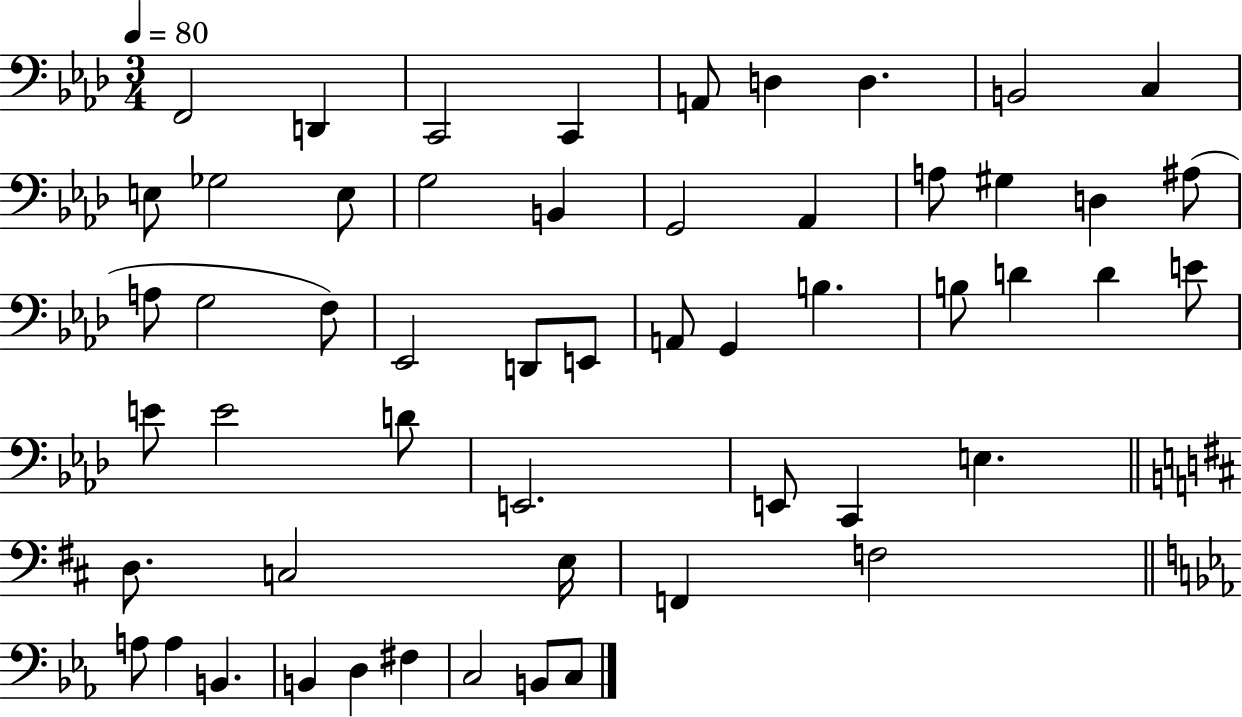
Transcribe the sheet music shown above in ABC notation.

X:1
T:
M:3/4
L:1/8
Q:1/4=80
K:Ab clef=bass
F,,4 =D,,2 | C,,4 C,,2 | =A,, =D,2 =D,3 | =B,,4 C,2 |
=E, _G,4 =E, | G,4 =B,,2 | G,,4 A,,2 | =A, ^G,2 =D,2 (^A, |
=A, G,4 F,) | E,,4 =D,, =E,, | =A,, G,,2 =B,3 | =B, =D2 =D2 =E |
=E =E4 =D | =E,,6 | =E,, C,,2 =E,3 ||
K:D clef=bass
D,3/2 =C,4 E,/2 | =F,,2 =F,4 ||
K:Eb clef=bass
=A, =A,2 =B,,3 | =B,,2 D,2 ^F,2 | C,4 =B,, C, |]